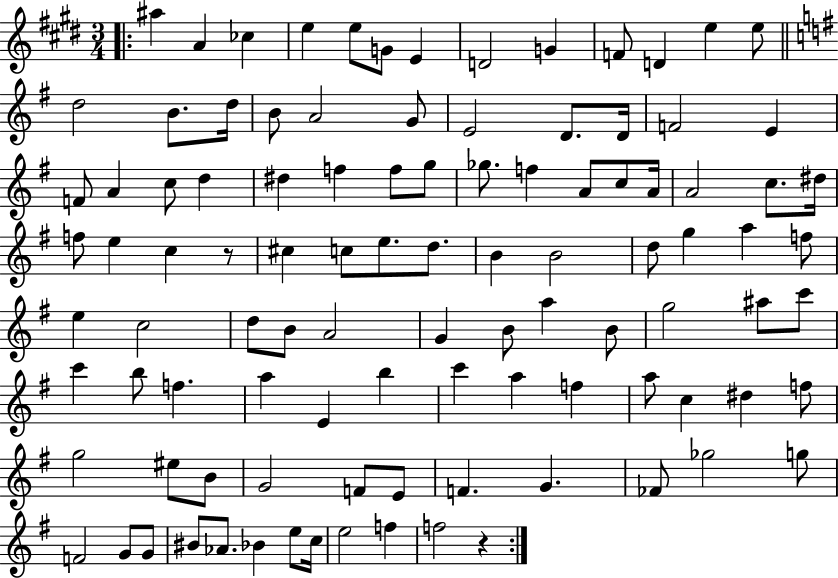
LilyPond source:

{
  \clef treble
  \numericTimeSignature
  \time 3/4
  \key e \major
  \repeat volta 2 { \bar ".|:" ais''4 a'4 ces''4 | e''4 e''8 g'8 e'4 | d'2 g'4 | f'8 d'4 e''4 e''8 | \break \bar "||" \break \key e \minor d''2 b'8. d''16 | b'8 a'2 g'8 | e'2 d'8. d'16 | f'2 e'4 | \break f'8 a'4 c''8 d''4 | dis''4 f''4 f''8 g''8 | ges''8. f''4 a'8 c''8 a'16 | a'2 c''8. dis''16 | \break f''8 e''4 c''4 r8 | cis''4 c''8 e''8. d''8. | b'4 b'2 | d''8 g''4 a''4 f''8 | \break e''4 c''2 | d''8 b'8 a'2 | g'4 b'8 a''4 b'8 | g''2 ais''8 c'''8 | \break c'''4 b''8 f''4. | a''4 e'4 b''4 | c'''4 a''4 f''4 | a''8 c''4 dis''4 f''8 | \break g''2 eis''8 b'8 | g'2 f'8 e'8 | f'4. g'4. | fes'8 ges''2 g''8 | \break f'2 g'8 g'8 | bis'8 aes'8. bes'4 e''8 c''16 | e''2 f''4 | f''2 r4 | \break }
}